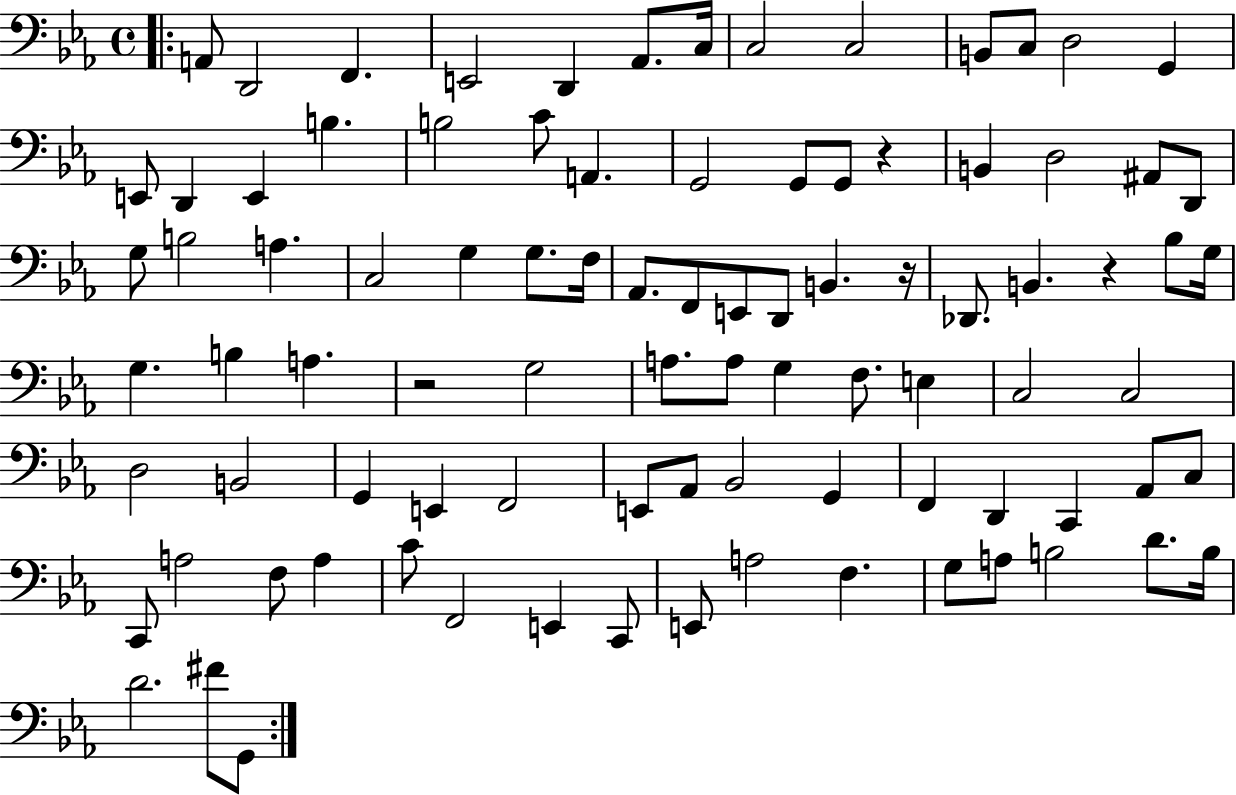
X:1
T:
M:C
L:1/8
K:Eb clef=bass
|: =A,, D,,4 F,,3 | =E,,4 D,,2 A,,3/2 C,/2 | C,4 C,4 | =B,, C, D,4 G,,2 |
=E,, D,,2 =E,,2 =B,3 | =B,4 C =A,,3 | G,,4 G,, G,, z2 | =B,,2 D,4 ^A,, D,, |
G, =B,4 =A,3 | C,4 G,2 G,3/2 F,/2 | A,,3/2 F,, =E,, D,, =B,,3 z/2 | _D,,3/2 =B,,3 z2 _B, G,/2 |
G,3 =B,2 =A,3 | z4 G,4 | =A,3/2 =A, G,2 F,3/2 =E,2 | C,4 C,4 |
D,4 =B,,4 | G,,2 =E,,2 F,,4 | =E,, A,, B,,4 G,,2 | F,,2 D,,2 C,,2 A,, C, |
C,, =A,4 F, =A,2 | C F,,4 =E,,2 C,, | =E,, =A,4 F,3 | G, =A, =B,4 D3/2 =B,/2 |
D6 ^F G,, :|